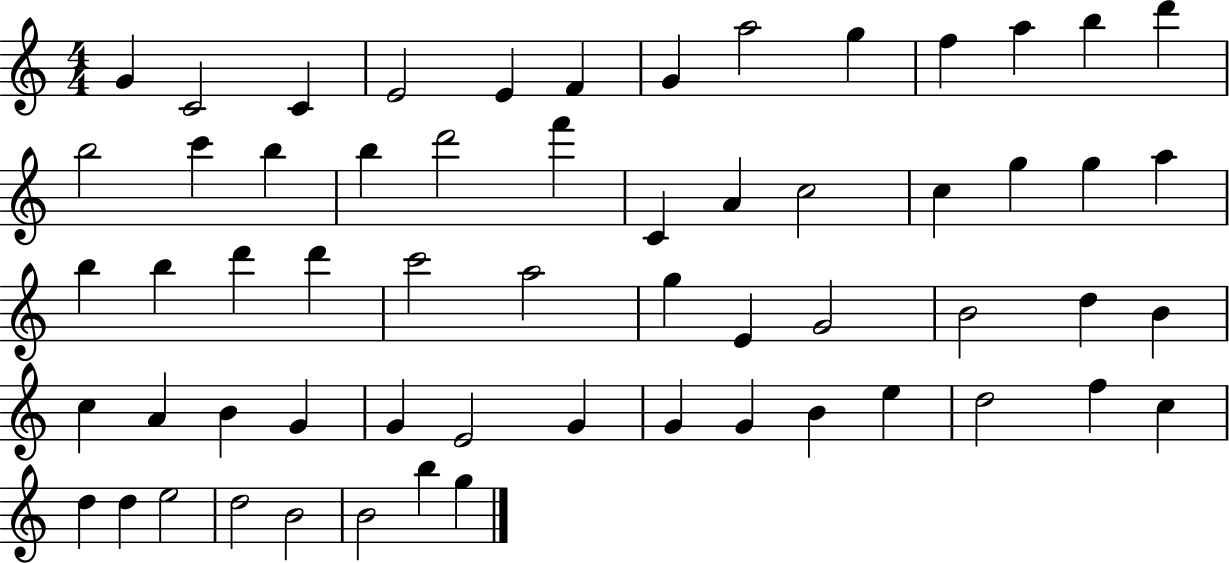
G4/q C4/h C4/q E4/h E4/q F4/q G4/q A5/h G5/q F5/q A5/q B5/q D6/q B5/h C6/q B5/q B5/q D6/h F6/q C4/q A4/q C5/h C5/q G5/q G5/q A5/q B5/q B5/q D6/q D6/q C6/h A5/h G5/q E4/q G4/h B4/h D5/q B4/q C5/q A4/q B4/q G4/q G4/q E4/h G4/q G4/q G4/q B4/q E5/q D5/h F5/q C5/q D5/q D5/q E5/h D5/h B4/h B4/h B5/q G5/q